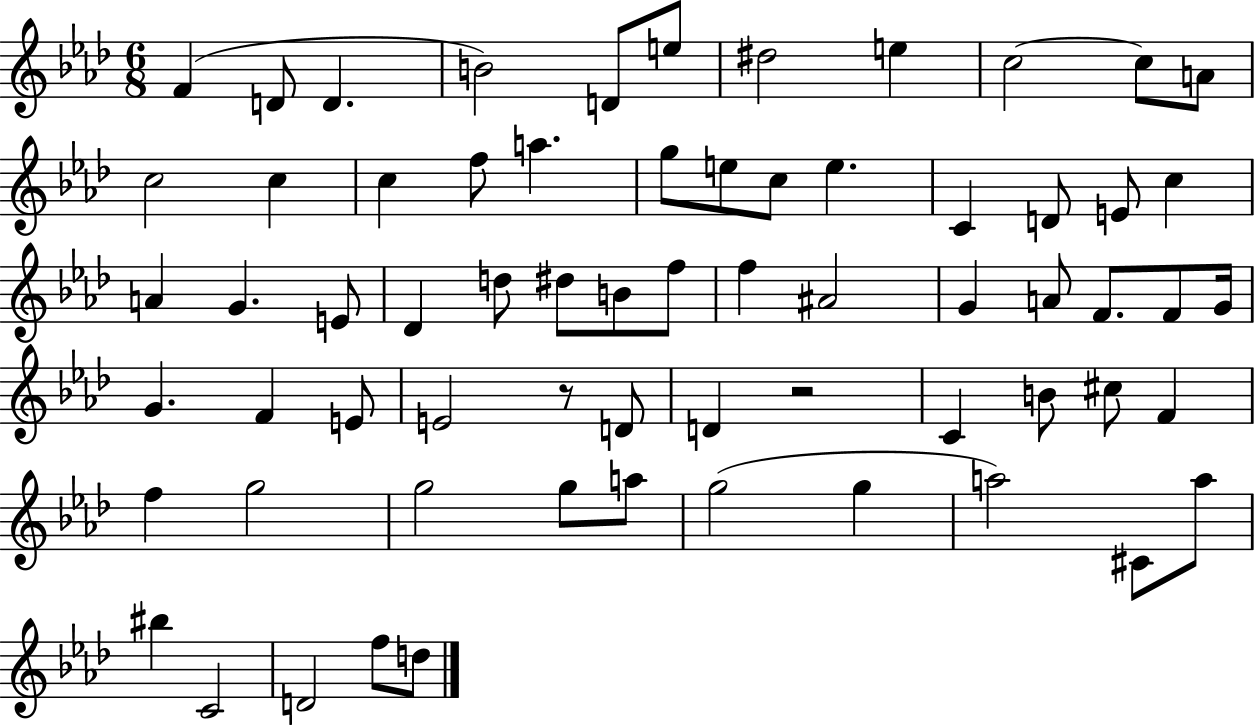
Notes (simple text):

F4/q D4/e D4/q. B4/h D4/e E5/e D#5/h E5/q C5/h C5/e A4/e C5/h C5/q C5/q F5/e A5/q. G5/e E5/e C5/e E5/q. C4/q D4/e E4/e C5/q A4/q G4/q. E4/e Db4/q D5/e D#5/e B4/e F5/e F5/q A#4/h G4/q A4/e F4/e. F4/e G4/s G4/q. F4/q E4/e E4/h R/e D4/e D4/q R/h C4/q B4/e C#5/e F4/q F5/q G5/h G5/h G5/e A5/e G5/h G5/q A5/h C#4/e A5/e B#5/q C4/h D4/h F5/e D5/e